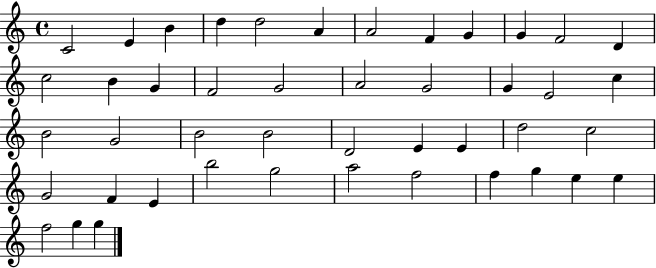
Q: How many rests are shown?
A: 0